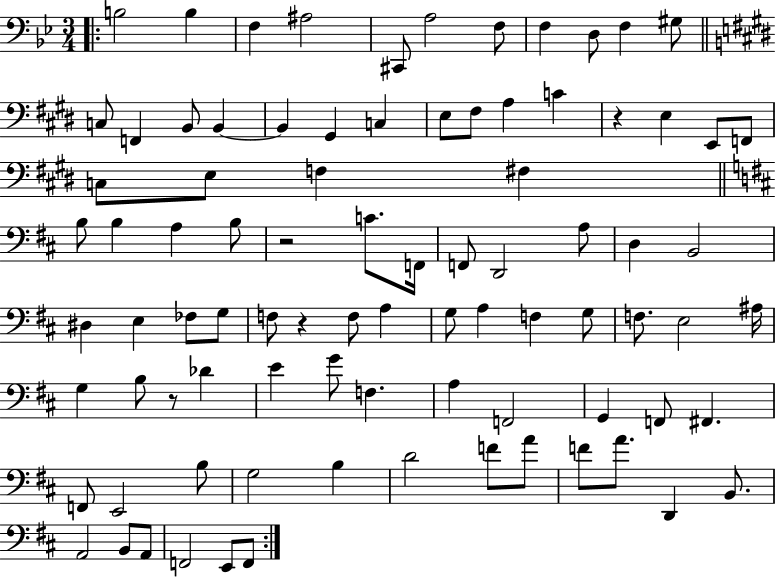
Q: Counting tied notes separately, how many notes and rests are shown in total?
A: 87